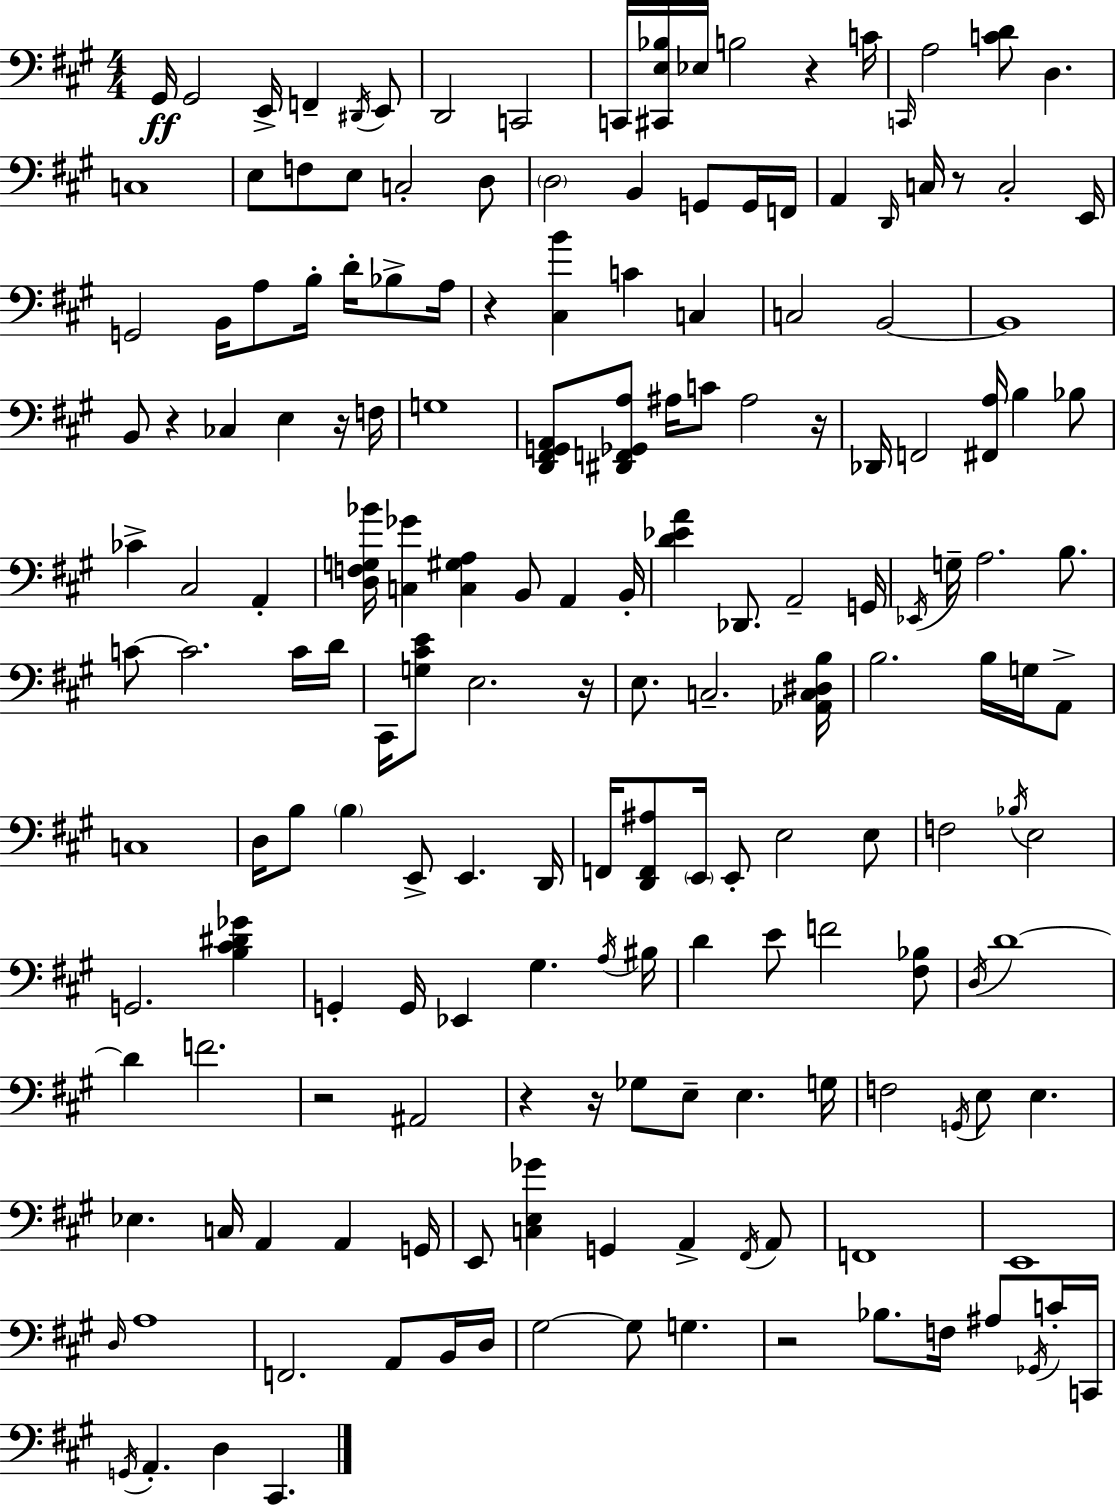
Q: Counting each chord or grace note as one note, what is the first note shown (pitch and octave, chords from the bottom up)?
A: G#2